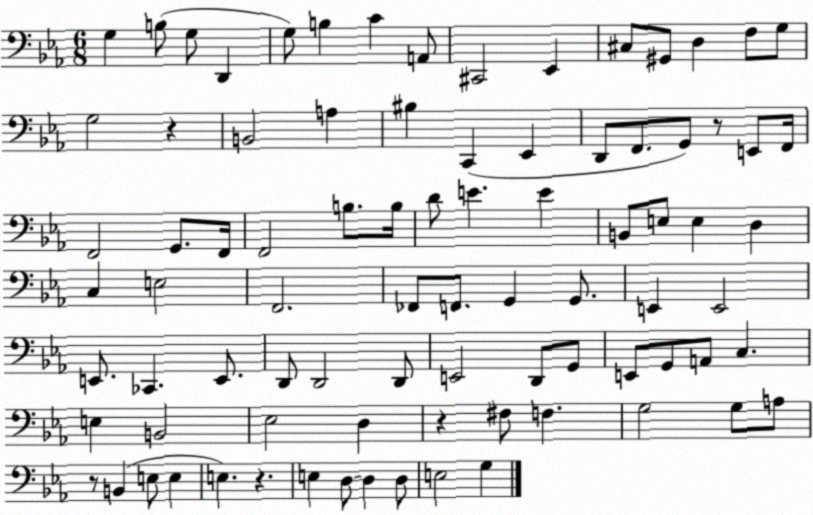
X:1
T:
M:6/8
L:1/8
K:Eb clef=bass
G,2 (=B, G, D,,2 | G,) =B,2 C2 =A,, | ^C,,4 E,,2 | ^C, ^G,, D,2 F, =G, |
G,4 z2 | =B,,4 =A,2 | ^B,2 (C,,2 E,,2 | D,, F,,3/2 G,,) z =E,, F,,/2 |
F,,4 G,,3/2 F,,/2 | F,,4 =B,3/2 =B,/2 | D =E3 =E2 | =B,, =E, =E,2 D,2 |
C,2 =E,4 | F,,6 | _F,, =F,,3/2 G,,2 G,,3/2 | =E,,2 =E,,4 |
=E,,3/2 _C,,3 =E,,3/2 | D,, D,,4 D,, | =E,,4 D,, G,, | =E,, G,, =A,, C,3 |
=E,2 =B,,4 | E,4 D,2 | z2 ^F, =F,3 | G,4 G, =A, |
z (=B,,2 =E, =E,2 | =E,3) z3 | =E,2 D,- D,2 D, | =E,4 G,2 |]